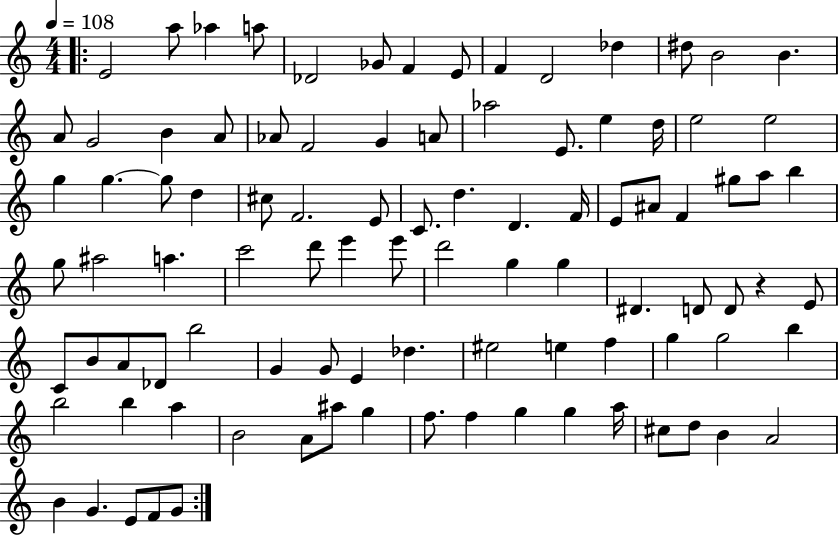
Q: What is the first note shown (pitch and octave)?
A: E4